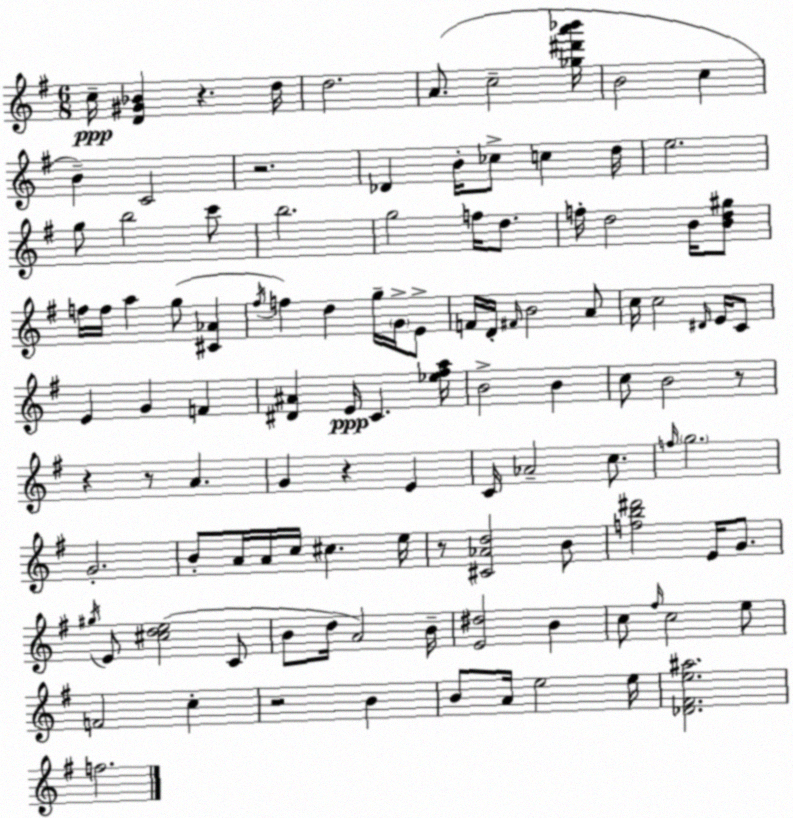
X:1
T:
M:6/8
L:1/8
K:Em
!ppp!!tenuto!c/2 [D^G_B]2 z3 d/2 | d6 | (A3/2 !tenuto!c4 [_g^d'a'_b']/2 | B4 c2 |
!tenuto!B2) C4 | z6 | _D2 .B/2 !accent!_c =c2 =d/2 | e6 |
g b4 c' | b6 | g4 =f/2 d3/2 | .=f/2 d4 B/2 [Bd^g] |
=f/2 =f/2 a2 (g [^C_A]2 | {/f/2} =f2) d2 !tenuto!g/2 !accent!G/2 !accent!E | =F/2 .D/2 {^F/2} B4 A | c/2 c4 {^D/2} E/2 C |
E2 G2 =F2 | [^D^A]2 !ppp!E/2 C3 [_ef=a]/2 | !accent!B4 B2 | c B4 z |
z2 z A3 | G2 z2 E2 | C/2 !tenuto!_A4 c3/2 | {=f/2} g6 |
.G6 | .B A/2 A/2 c/2 ^c3 e/2 | z [^C_Ad]4 B | [=fb^d']4 E/2 G3/2 |
{/^g/2} E ([^cde]4 =C | B d/2 A4) !tenuto!B/2 | [E^d]4 B2 | c {f/2} c4 e |
=F4 .c2 | z4 B2 | B A/2 e4 e/2 | [_DFe^a]6 |
=f6 |]